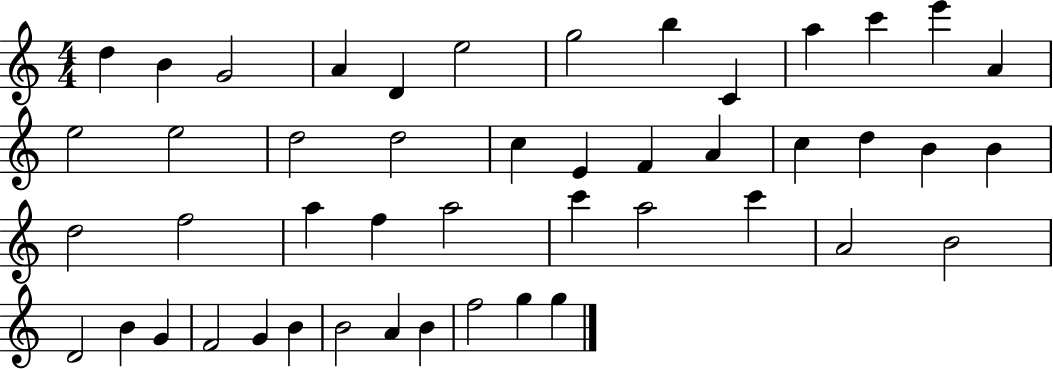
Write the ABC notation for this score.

X:1
T:
M:4/4
L:1/8
K:C
d2 B2 G4 | A2 D2 e4 | g4 b2 C2 | a2 c'2 e'2 A2 |
e4 e4 | d4 d4 | c2 E2 F2 A2 | c2 d2 B2 B2 |
d4 f4 | a2 f2 a4 | c'2 a4 c'2 | A4 B4 |
D4 B2 G2 | F4 G2 B2 | B4 A2 B2 | f4 g2 g2 |]